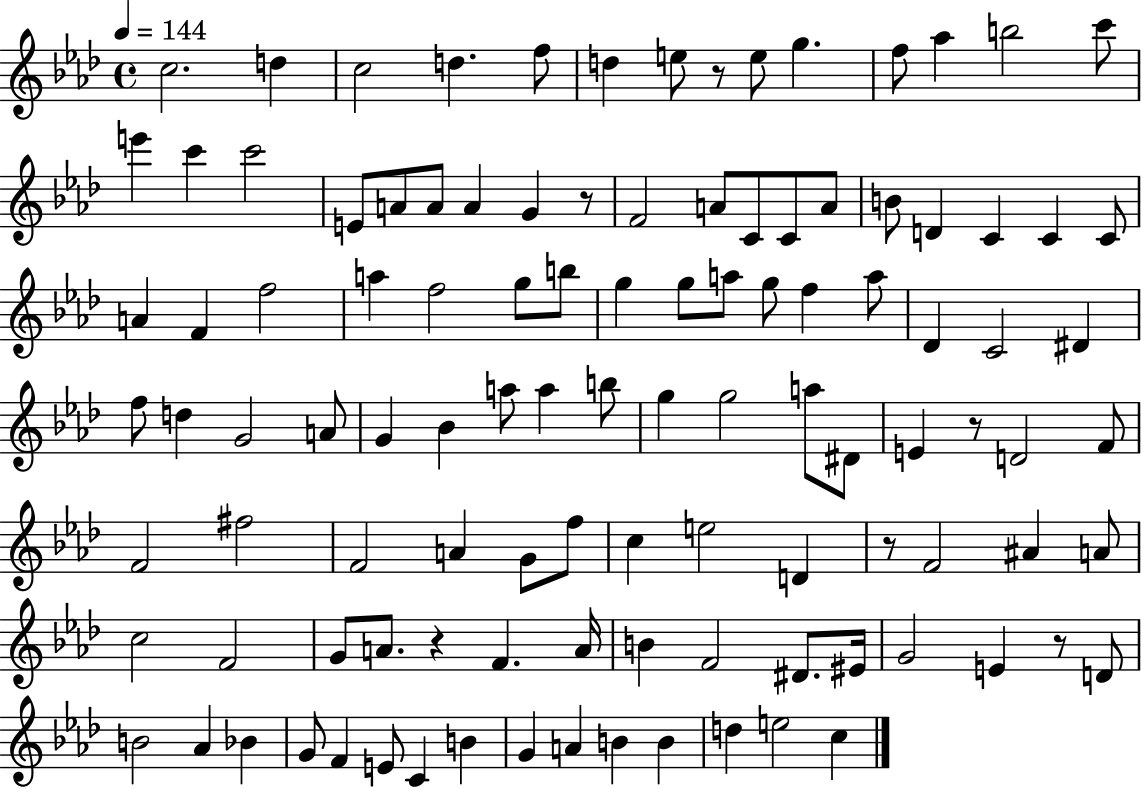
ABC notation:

X:1
T:
M:C
L:1/8
Q:1/4=144
K:Ab
c6 =d2 | c4 =d3 f | =d2 =e z =e g3 | f a2 =b4 c' |
=e'2 c'2 c'4 | =E =A =A =A2 G2 z | F4 =A C C =A | =B =D2 C2 C2 C |
=A2 F2 f4 | =a2 f4 g =b | g2 g =a g f2 =a | D2 C4 ^D2 |
f =d2 G4 =A | G2 B2 =a =a2 =b | g2 g4 =a ^D | =E2 z =D4 F |
F4 ^f4 | F4 =A2 G f | c2 =e4 =D2 | z F4 ^A2 =A |
c4 F4 | G =A3/2 z2 F3 =A/2 | =B2 F4 ^D3/2 ^E/2 | G4 =E2 z =D |
=B4 A2 _B2 | G F2 =E C2 =B2 | G2 =A2 =B2 =B2 | =d2 =e4 c2 |]